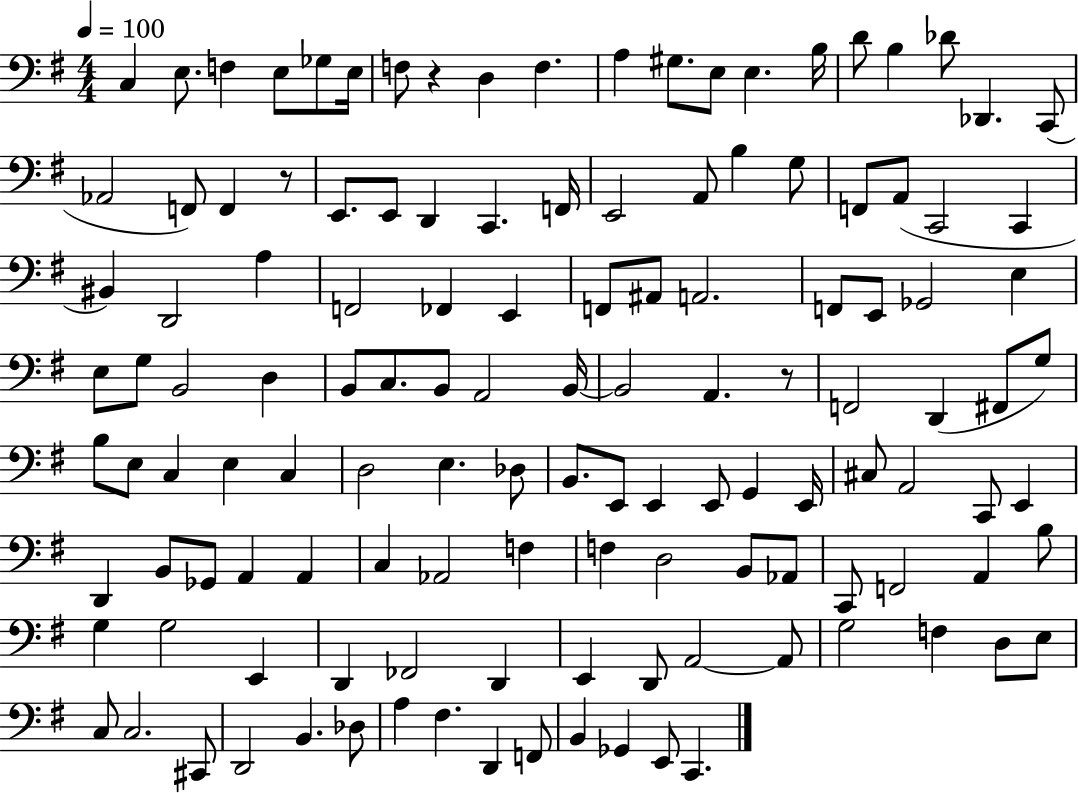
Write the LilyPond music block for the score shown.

{
  \clef bass
  \numericTimeSignature
  \time 4/4
  \key g \major
  \tempo 4 = 100
  c4 e8. f4 e8 ges8 e16 | f8 r4 d4 f4. | a4 gis8. e8 e4. b16 | d'8 b4 des'8 des,4. c,8( | \break aes,2 f,8) f,4 r8 | e,8. e,8 d,4 c,4. f,16 | e,2 a,8 b4 g8 | f,8 a,8( c,2 c,4 | \break bis,4) d,2 a4 | f,2 fes,4 e,4 | f,8 ais,8 a,2. | f,8 e,8 ges,2 e4 | \break e8 g8 b,2 d4 | b,8 c8. b,8 a,2 b,16~ | b,2 a,4. r8 | f,2 d,4( fis,8 g8) | \break b8 e8 c4 e4 c4 | d2 e4. des8 | b,8. e,8 e,4 e,8 g,4 e,16 | cis8 a,2 c,8 e,4 | \break d,4 b,8 ges,8 a,4 a,4 | c4 aes,2 f4 | f4 d2 b,8 aes,8 | c,8 f,2 a,4 b8 | \break g4 g2 e,4 | d,4 fes,2 d,4 | e,4 d,8 a,2~ a,8 | g2 f4 d8 e8 | \break c8 c2. cis,8 | d,2 b,4. des8 | a4 fis4. d,4 f,8 | b,4 ges,4 e,8 c,4. | \break \bar "|."
}